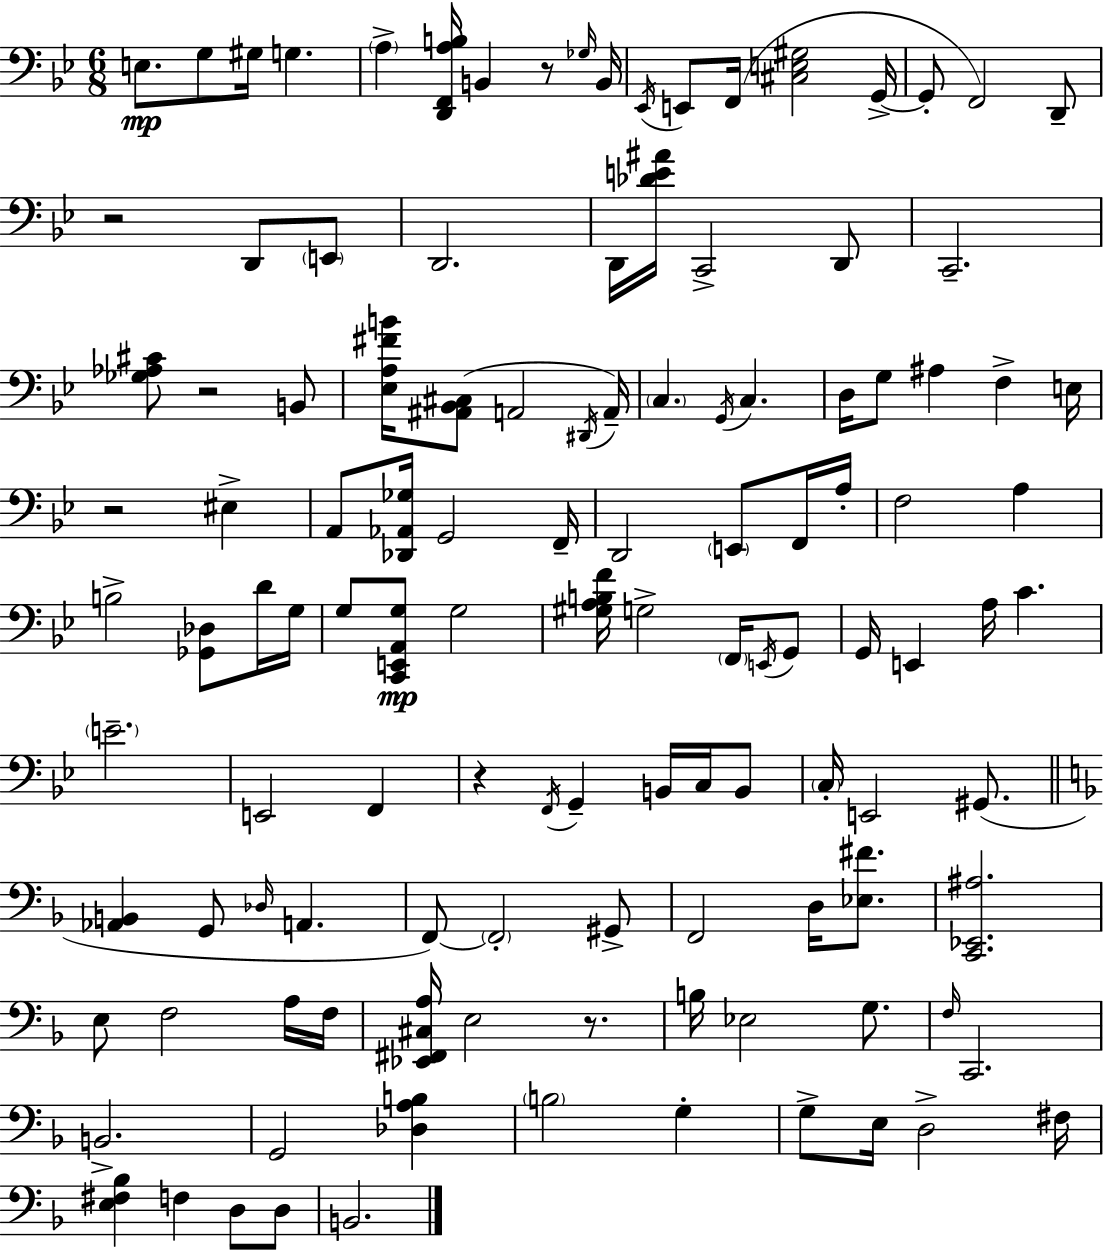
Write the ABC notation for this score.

X:1
T:
M:6/8
L:1/8
K:Gm clef=bass
!mp!=E,3/2 G, ^G,/2 =G,3 | !accent!A,2 [D,,F,,A,=B,]/2 =B,,2 z {_G,/2} =B,,/2 | {/E,,/2} =E,, (F,,/2 [^C,=E,^G,]4 !accent!=G,,/2- | .G,, F,,4) !tenuto!D,, |
z4 D,, =E,, | D,,6 | D,,/2 [_D=E^A]/2 !accent!C,,4 =D,, | !tenuto!C,,6 |
[_G,_A,^C] z4 =B,, | [E,A,^F=B]/2 ([^A,,_B,,^C,] =A,,4 {/^D,,/2} !tenuto!=A,,/2) | C,3 {/G,,/2} C,3 | D,/2 G, ^A,2 !accent!F,2 =E,/2 |
z4 !accent!^E,2 | A,, [_D,,_A,,_G,]/2 =G,,4 !tenuto!F,,/2 | D,,4 =E,, F,,/2 .A,/2 | F,4 A,2 |
!accent!=B,4 [_G,,_D,] =D/2 =G,/2 | G, !mp![C,,=E,,A,,G,] G,4 | [^G,A,=B,F]/2 !accent!=G,4 F,,/2 {/=E,,/2} =G,, | G,,/2 =E,,2 A,/2 C3 |
!tenuto!=E6 | =E,,4 F,,2 | z2 {/F,,/2} !tenuto!G,,2 =B,,/2 C,/2 =B,, | .C,/2 =E,,4 (^G,,3/2 ||
K:Dm clef=bass
[_A,,=B,,]2 G,, {_D,/2} =A,,3 | F,,-) .F,,4 !accent!^G,, | F,,4 D,/2 [_E,^F]3/2 | [C,,_E,,^A,]6 |
E, F,4 A,/2 F,/2 | [_E,,^F,,^C,A,]/2 =E,4 z3/2 | =B,/2 _E,4 G,3/2 | {F,/2} C,,6 |
!accent!=B,,6 | G,,4 [_D,A,=B,]2 | =B,4 .G,2 | !accent!G, E,/2 !accent!D,4 ^F,/2 |
[E,^F,B,]2 =F,2 D, D, | =B,,6 |]